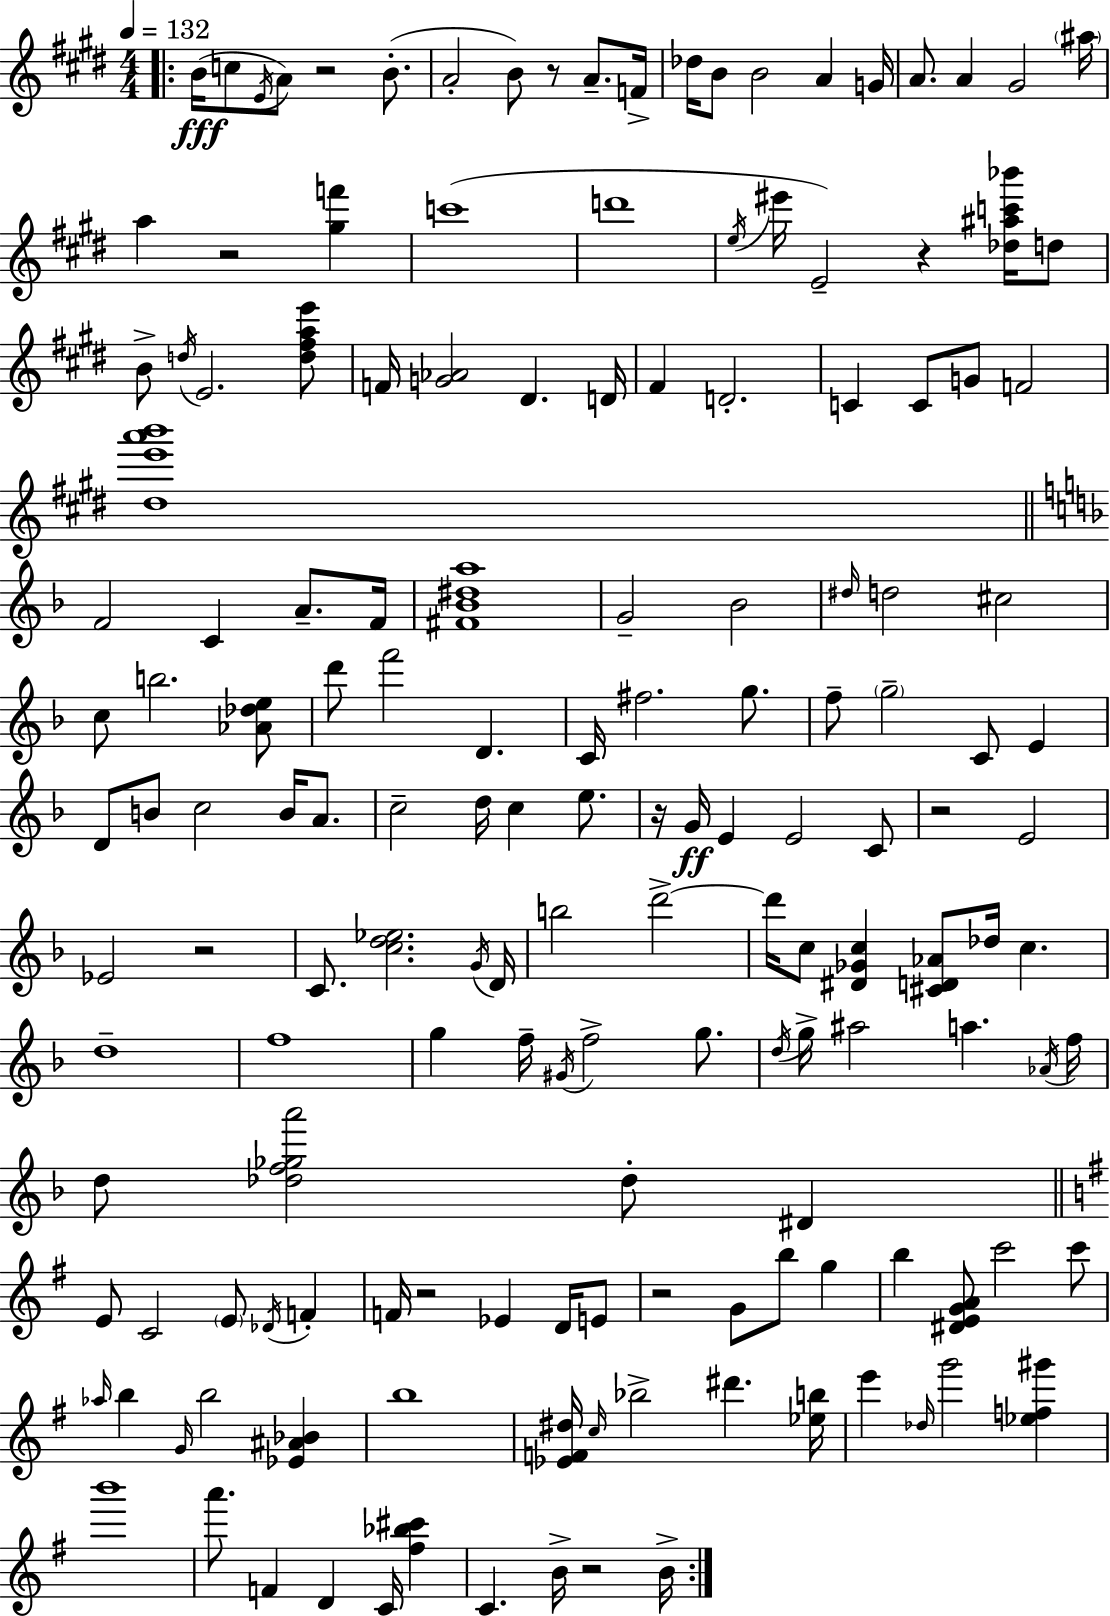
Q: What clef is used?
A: treble